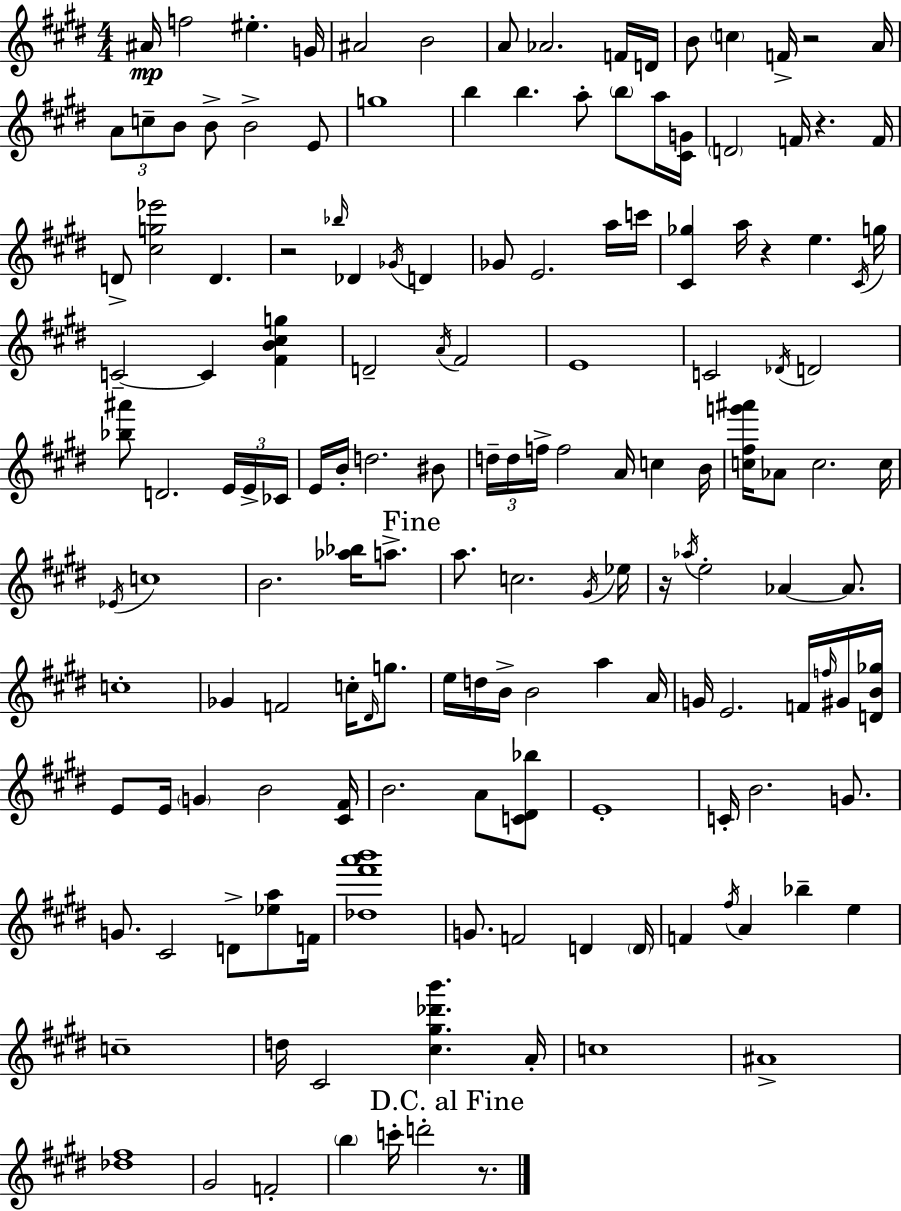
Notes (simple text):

A#4/s F5/h E#5/q. G4/s A#4/h B4/h A4/e Ab4/h. F4/s D4/s B4/e C5/q F4/s R/h A4/s 3(A4/e C5/e B4/e) B4/e B4/h E4/e G5/w B5/q B5/q. A5/e B5/e A5/s [C#4,G4]/s D4/h F4/s R/q. F4/s D4/e [C#5,G5,Eb6]/h D4/q. R/h {Bb5/s} Db4/q {Gb4/s} D4/q Gb4/e E4/h. A5/s C6/s [C#4,Gb5]/q A5/s R/q E5/q. {C#4/s} G5/s C4/h C4/q [F#4,B4,C#5,G5]/q D4/h {A4/s} F#4/h E4/w C4/h {Db4/s} D4/h [Bb5,A#6]/e D4/h. 3(E4/s E4/s Cb4/s) E4/s B4/s D5/h. B#4/e 3(D5/s D5/s F5/s) F5/h A4/s C5/q B4/s [C5,F#5,G6,A#6]/s Ab4/e C5/h. C5/s {Eb4/s} C5/w B4/h. [Ab5,Bb5]/s A5/e. A5/e. C5/h. {G#4/s} Eb5/s R/s {Ab5/s} E5/h Ab4/q Ab4/e. C5/w Gb4/q F4/h C5/s {D#4/s} G5/e. E5/s D5/s B4/s B4/h A5/q A4/s G4/s E4/h. F4/s {F5/s} G#4/s [D4,B4,Gb5]/s E4/e E4/s G4/q B4/h [C#4,F#4]/s B4/h. A4/e [C4,D#4,Bb5]/e E4/w C4/s B4/h. G4/e. G4/e. C#4/h D4/e [Eb5,A5]/e F4/s [Db5,F#6,A6,B6]/w G4/e. F4/h D4/q D4/s F4/q {F#5/s} A4/q Bb5/q E5/q C5/w D5/s C#4/h [C#5,G#5,Db6,B6]/q. A4/s C5/w A#4/w [Db5,F#5]/w G#4/h F4/h B5/q C6/s D6/h R/e.